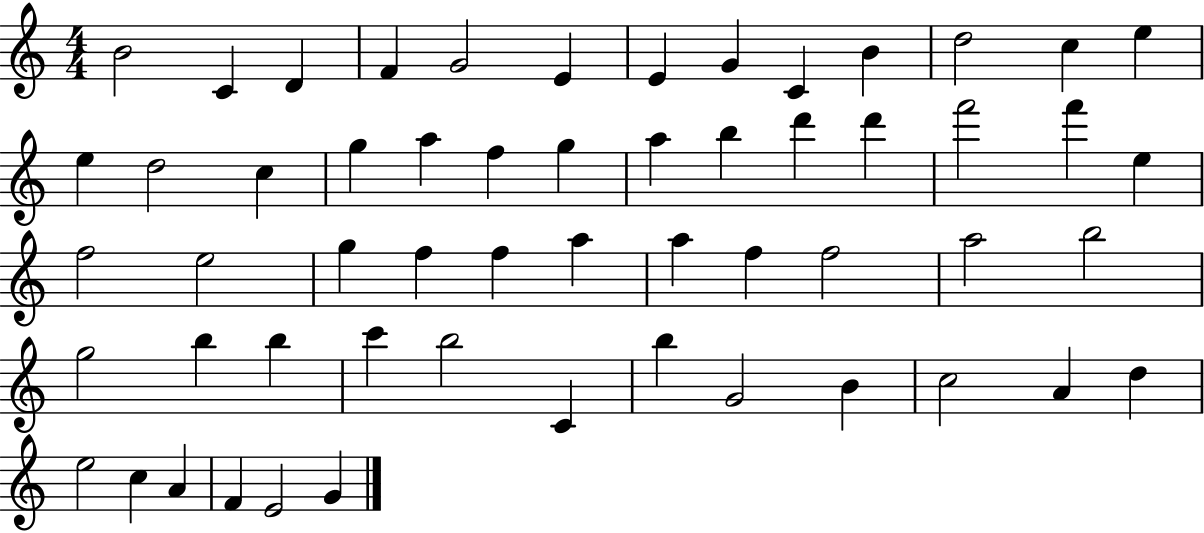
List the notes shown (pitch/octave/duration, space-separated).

B4/h C4/q D4/q F4/q G4/h E4/q E4/q G4/q C4/q B4/q D5/h C5/q E5/q E5/q D5/h C5/q G5/q A5/q F5/q G5/q A5/q B5/q D6/q D6/q F6/h F6/q E5/q F5/h E5/h G5/q F5/q F5/q A5/q A5/q F5/q F5/h A5/h B5/h G5/h B5/q B5/q C6/q B5/h C4/q B5/q G4/h B4/q C5/h A4/q D5/q E5/h C5/q A4/q F4/q E4/h G4/q